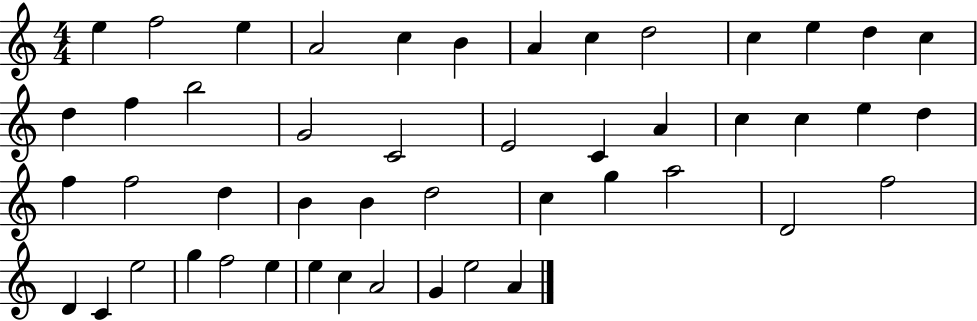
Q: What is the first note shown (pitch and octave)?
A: E5